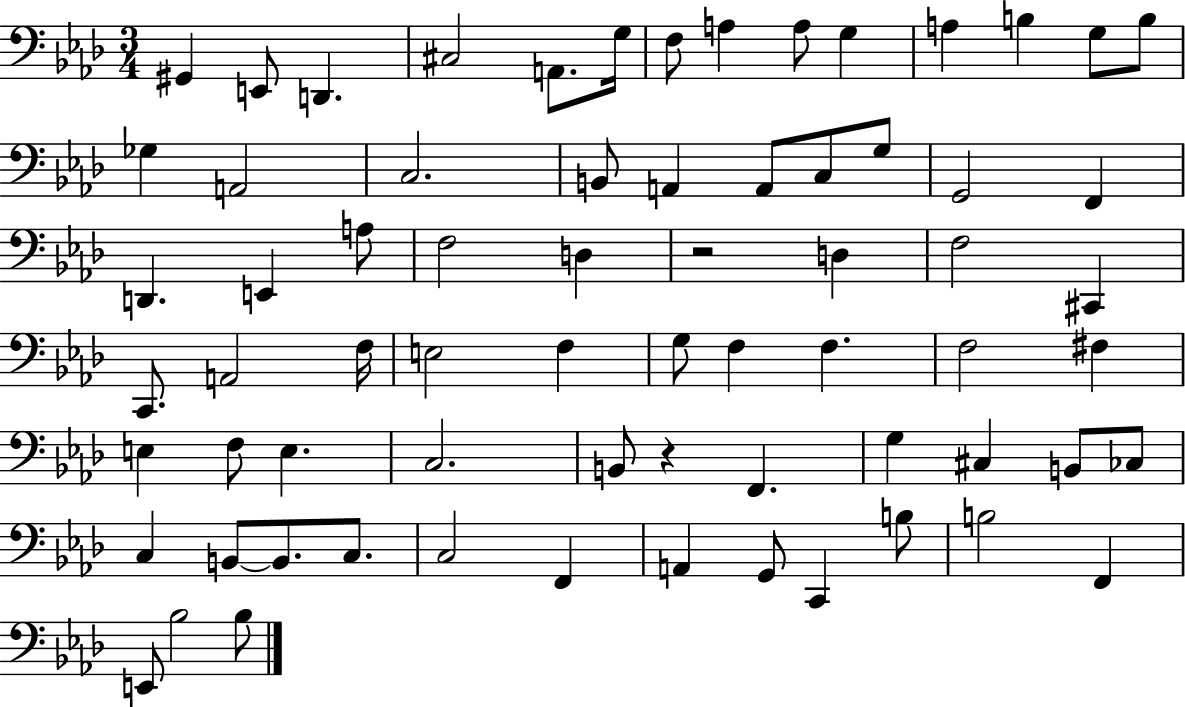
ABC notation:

X:1
T:
M:3/4
L:1/8
K:Ab clef=bass
^G,,2 =E,, =D,,3 | ^C,4 =A,,3/2 G,/2 | F, =A,2 =A, G,2 | =A,2 =B,2 G, =B, |
_G,2 =A,,4 | C,6 | =B,, =A,,2 =A,, C, G, | G,,4 F,,2 |
=D,,3 =E,,2 =A, | F,4 =D,2 | z4 =D,2 | F,4 ^C,,2 |
C,,3/2 =A,,4 F,/2 | =E,4 F,2 | G, F,2 F,3 | F,4 ^F,2 |
=E,2 F, =E,3 | C,6 | =B,, z2 F,,3 | G,2 ^C,2 =B,, _C, |
C,2 =B,,- =B,,3/2 C,3/2 | C,4 F,,2 | =A,,2 G,, C,,2 =B, | =B,4 F,,2 |
=E,, B,4 B, |]